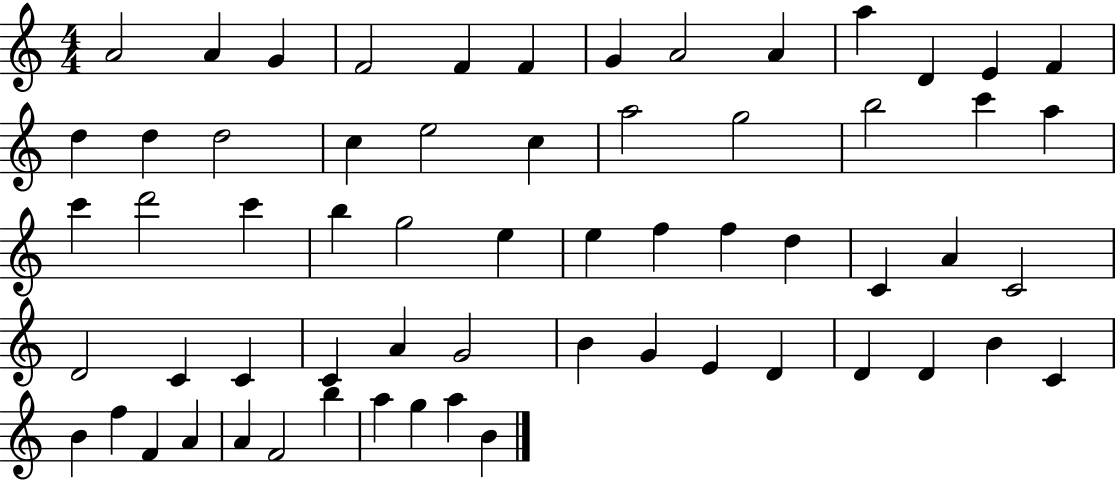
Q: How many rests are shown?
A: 0